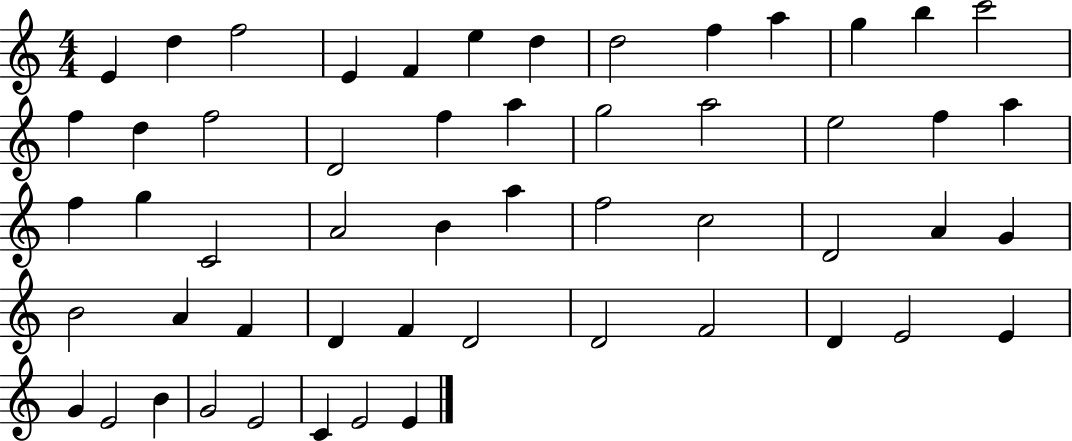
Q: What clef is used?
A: treble